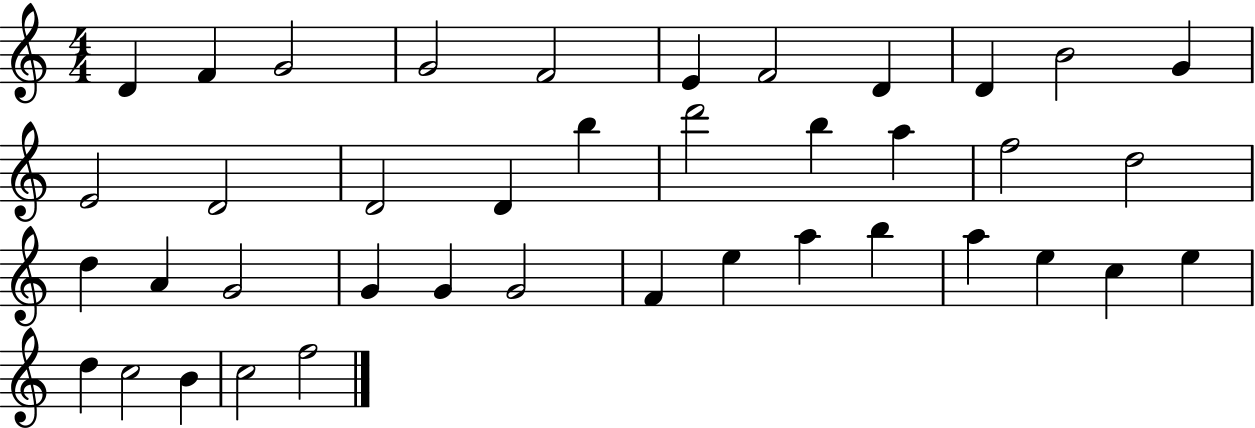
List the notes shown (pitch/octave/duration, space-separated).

D4/q F4/q G4/h G4/h F4/h E4/q F4/h D4/q D4/q B4/h G4/q E4/h D4/h D4/h D4/q B5/q D6/h B5/q A5/q F5/h D5/h D5/q A4/q G4/h G4/q G4/q G4/h F4/q E5/q A5/q B5/q A5/q E5/q C5/q E5/q D5/q C5/h B4/q C5/h F5/h